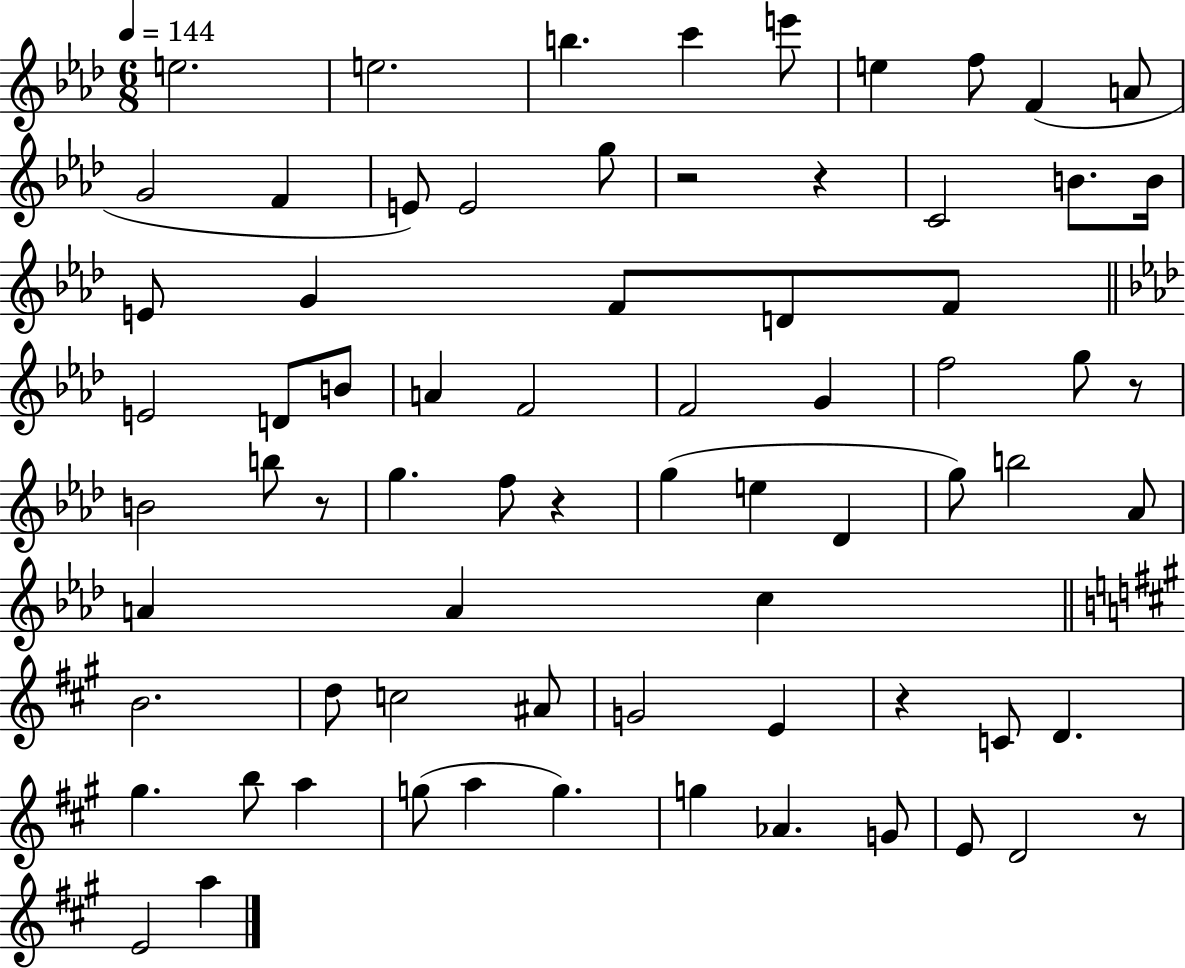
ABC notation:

X:1
T:
M:6/8
L:1/8
Q:1/4=144
K:Ab
=e6 | =e6 | =b3 c'2 =e' | =e2 f (F2 =A |
G4 F2 | =E) =E4 g | z4 z2 | C4 =B3/2 =B/2 |
=E G2 F =D F ||
K:Ab
=E4 =D =B | =A2 F4 | F4 G2 | f4 g z |
=B4 =b z | g3 f z2 | (g2 =e2 D2 | g) =b4 A |
=A2 =A2 c2 ||
K:A
B6 | d =c4 ^A | =G4 E2 | z2 =C D3 |
g3 b a2 | (=g a2 =g3) | =g2 _A3 =G | E D4 z |
E4 a2 |]